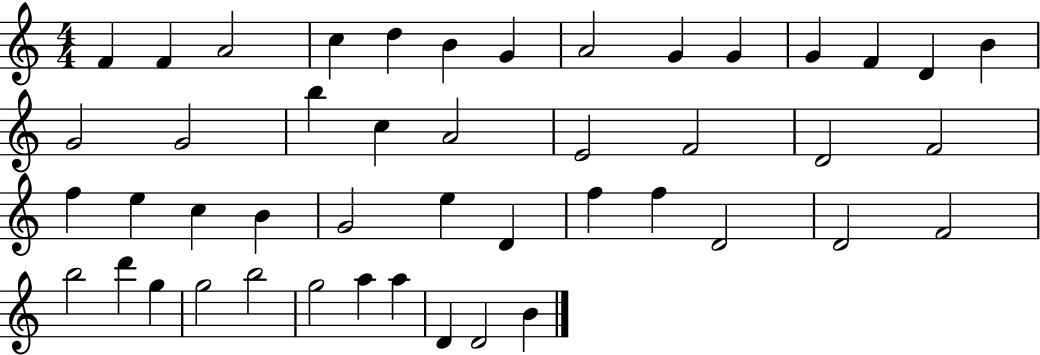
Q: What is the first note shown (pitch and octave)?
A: F4